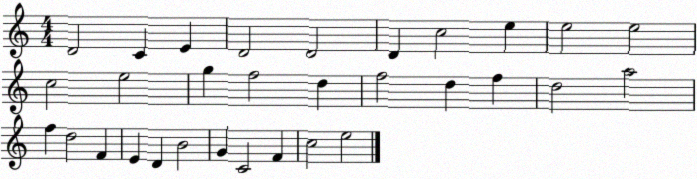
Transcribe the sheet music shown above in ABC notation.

X:1
T:
M:4/4
L:1/8
K:C
D4 C2 E2 | D4 D4 | D2 c4 e2 | e4 e4 |
c4 e4 | g2 f4 d2 | f4 d2 f2 | d4 a4 |
f2 d4 F2 | E2 D2 B4 | G2 C4 F2 | c4 e4 |]